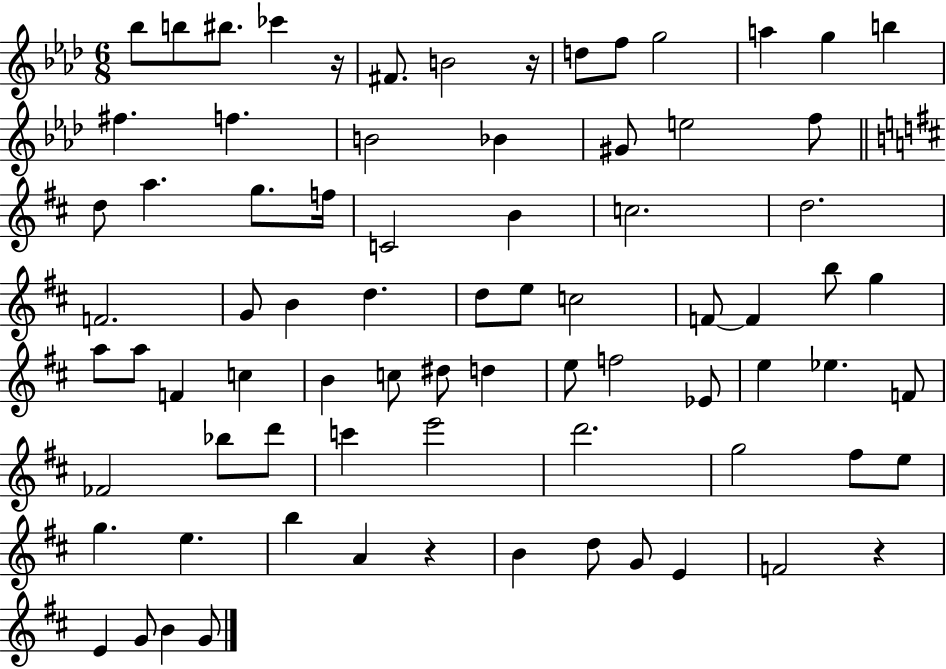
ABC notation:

X:1
T:
M:6/8
L:1/8
K:Ab
b =b ^b3/2 _c'2 z/2 | ^F3/2 =B4 z/2 | =d f g4 | =a2 g2 =b2 |
^f3 =f3 | =B4 _B2 | ^G =e4 f ||
K:Bm
d a3 g3/2 =f/2 | =C4 B2 | =c6 | d6 |
=F6 | G B2 d3 | d e =c4 | =F- =F2 b g2 |
a a =F2 =c2 | B2 =c ^d =d2 | e =f4 _E | e2 _e3 =F |
_F4 _b d' | =c'2 e'4 | d'6 | g4 f e |
g3 e3 | b2 A2 z2 | B2 d G E2 | =F4 z2 |
E2 G B2 G |]